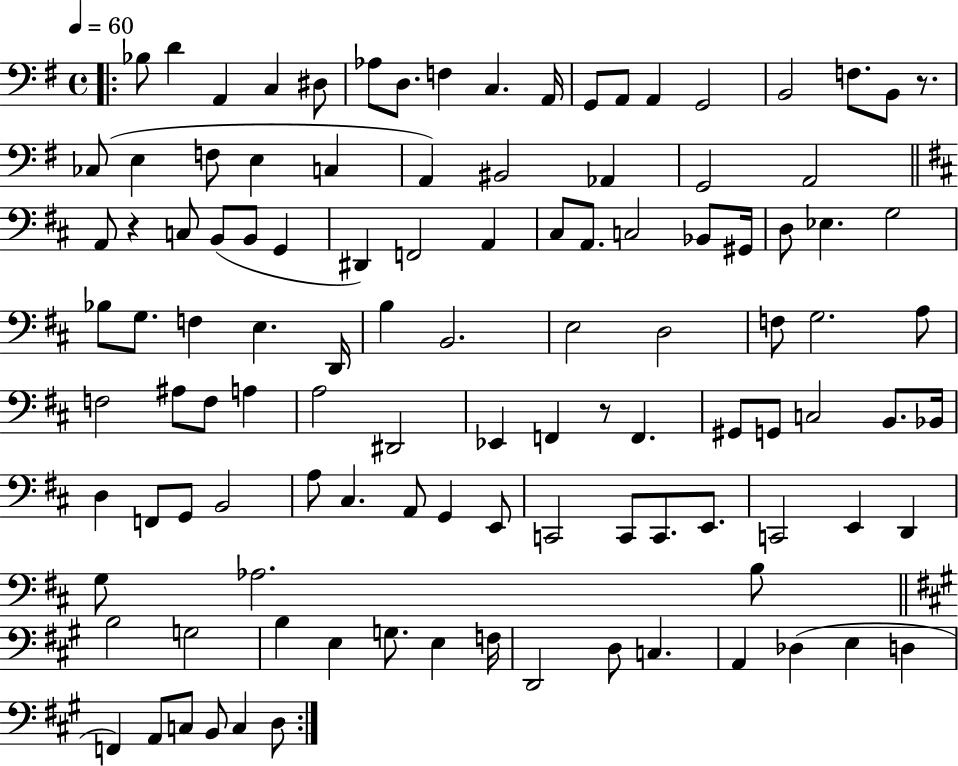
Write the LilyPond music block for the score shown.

{
  \clef bass
  \time 4/4
  \defaultTimeSignature
  \key g \major
  \tempo 4 = 60
  \repeat volta 2 { \bar ".|:" bes8 d'4 a,4 c4 dis8 | aes8 d8. f4 c4. a,16 | g,8 a,8 a,4 g,2 | b,2 f8. b,8 r8. | \break ces8( e4 f8 e4 c4 | a,4) bis,2 aes,4 | g,2 a,2 | \bar "||" \break \key d \major a,8 r4 c8 b,8( b,8 g,4 | dis,4) f,2 a,4 | cis8 a,8. c2 bes,8 gis,16 | d8 ees4. g2 | \break bes8 g8. f4 e4. d,16 | b4 b,2. | e2 d2 | f8 g2. a8 | \break f2 ais8 f8 a4 | a2 dis,2 | ees,4 f,4 r8 f,4. | gis,8 g,8 c2 b,8. bes,16 | \break d4 f,8 g,8 b,2 | a8 cis4. a,8 g,4 e,8 | c,2 c,8 c,8. e,8. | c,2 e,4 d,4 | \break g8 aes2. b8 | \bar "||" \break \key a \major b2 g2 | b4 e4 g8. e4 f16 | d,2 d8 c4. | a,4 des4( e4 d4 | \break f,4) a,8 c8 b,8 c4 d8 | }
}